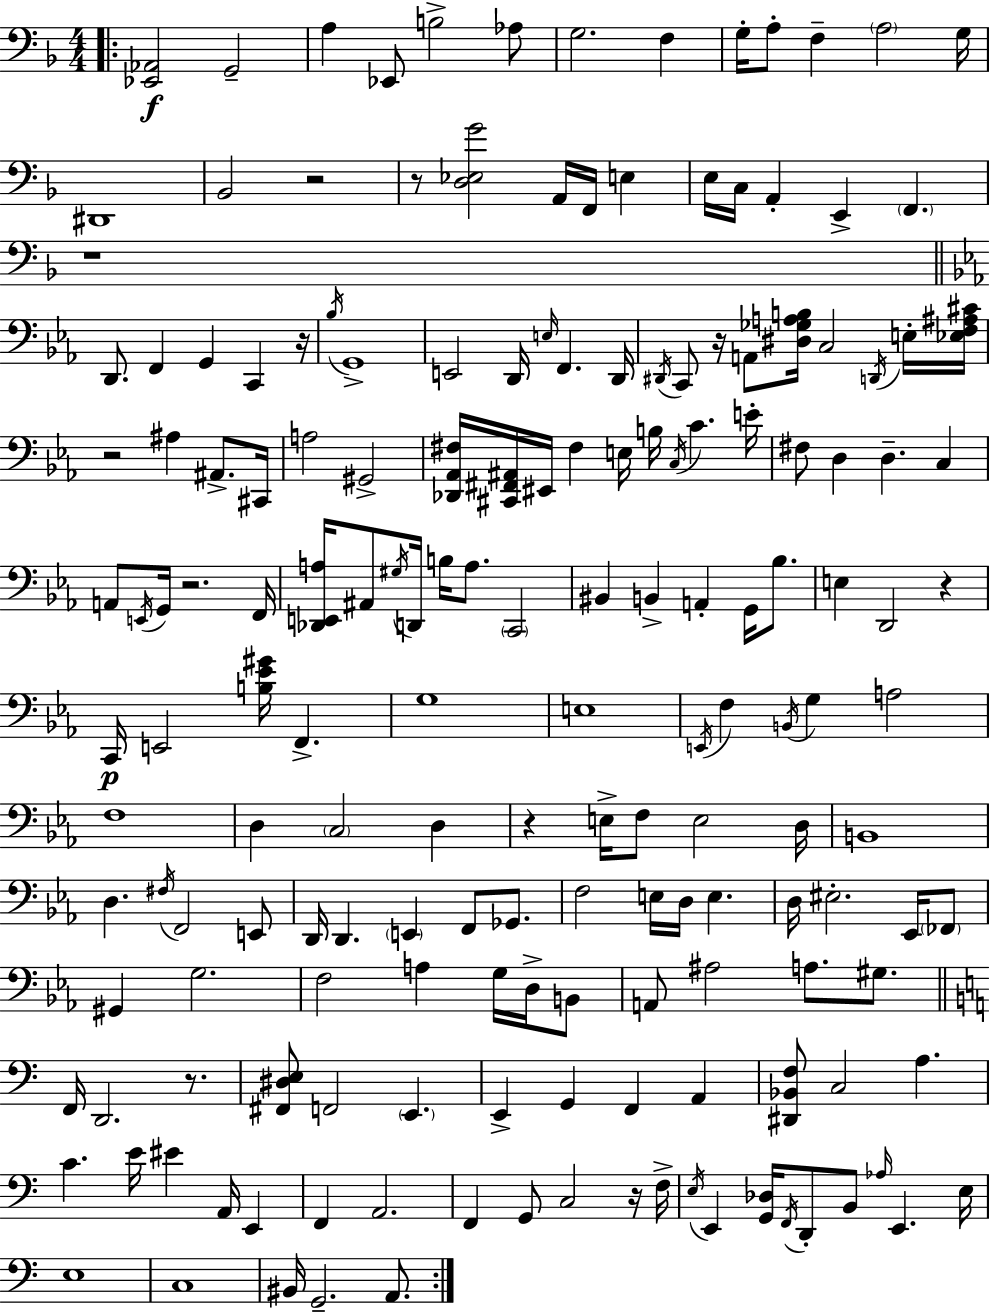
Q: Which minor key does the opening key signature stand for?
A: D minor